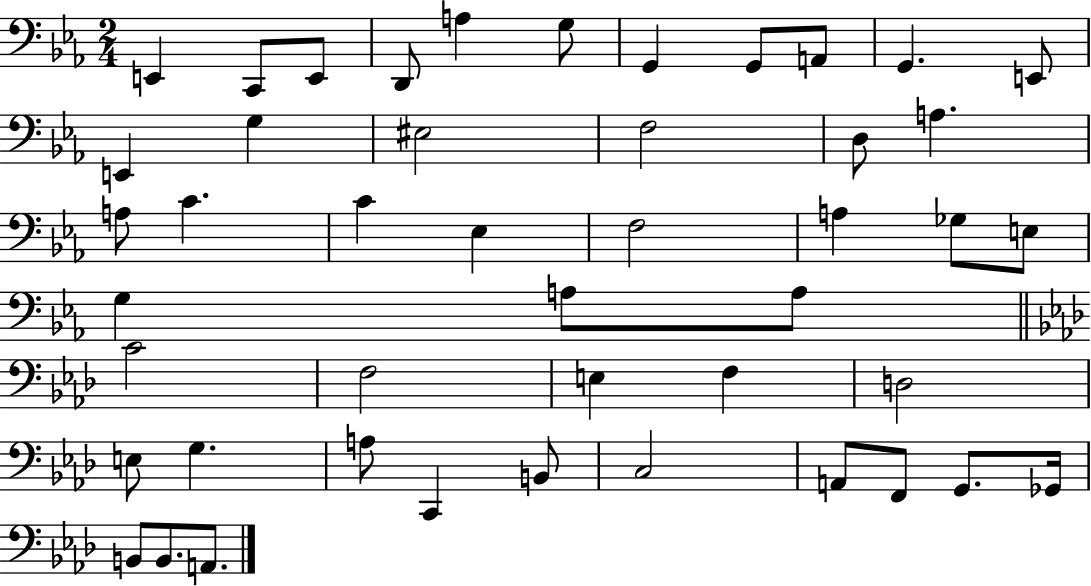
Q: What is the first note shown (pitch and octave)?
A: E2